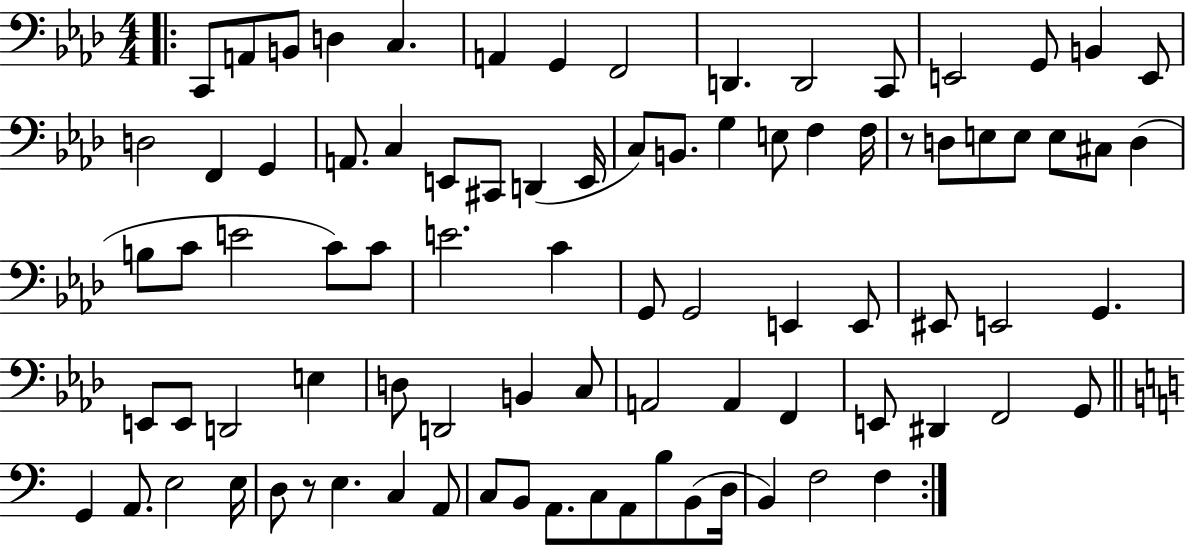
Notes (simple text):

C2/e A2/e B2/e D3/q C3/q. A2/q G2/q F2/h D2/q. D2/h C2/e E2/h G2/e B2/q E2/e D3/h F2/q G2/q A2/e. C3/q E2/e C#2/e D2/q E2/s C3/e B2/e. G3/q E3/e F3/q F3/s R/e D3/e E3/e E3/e E3/e C#3/e D3/q B3/e C4/e E4/h C4/e C4/e E4/h. C4/q G2/e G2/h E2/q E2/e E#2/e E2/h G2/q. E2/e E2/e D2/h E3/q D3/e D2/h B2/q C3/e A2/h A2/q F2/q E2/e D#2/q F2/h G2/e G2/q A2/e. E3/h E3/s D3/e R/e E3/q. C3/q A2/e C3/e B2/e A2/e. C3/e A2/e B3/e B2/e D3/s B2/q F3/h F3/q